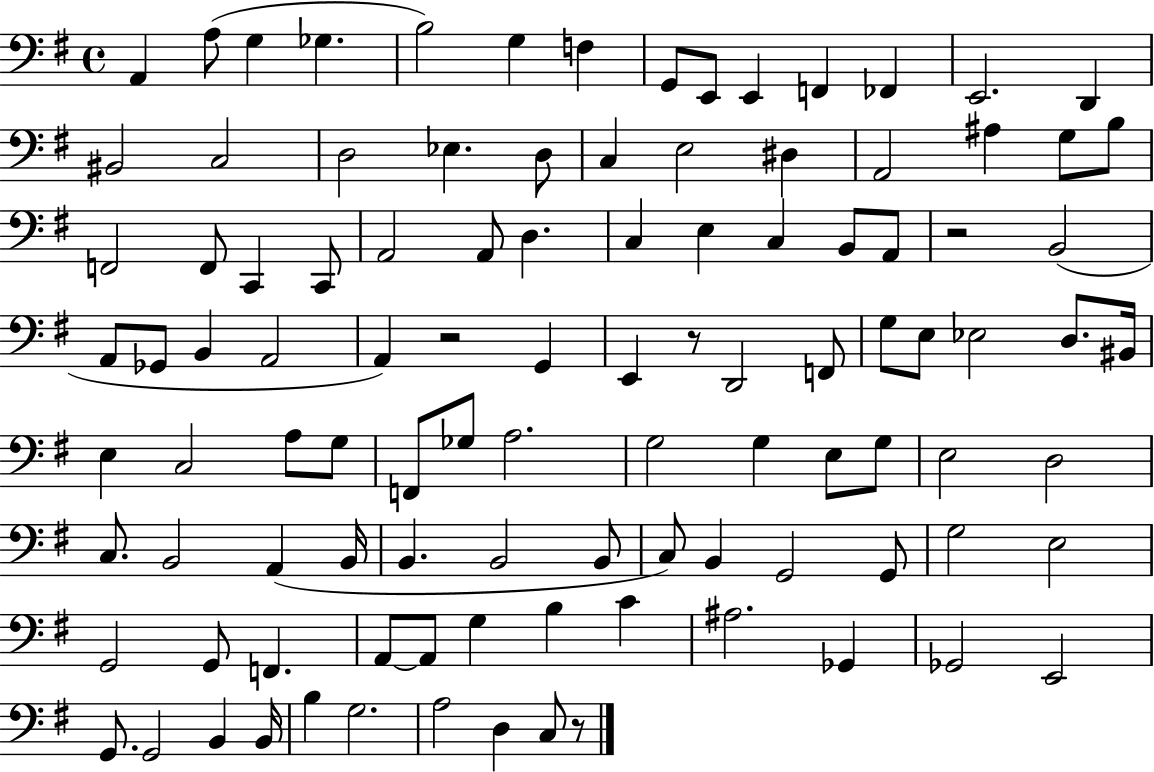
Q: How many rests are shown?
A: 4